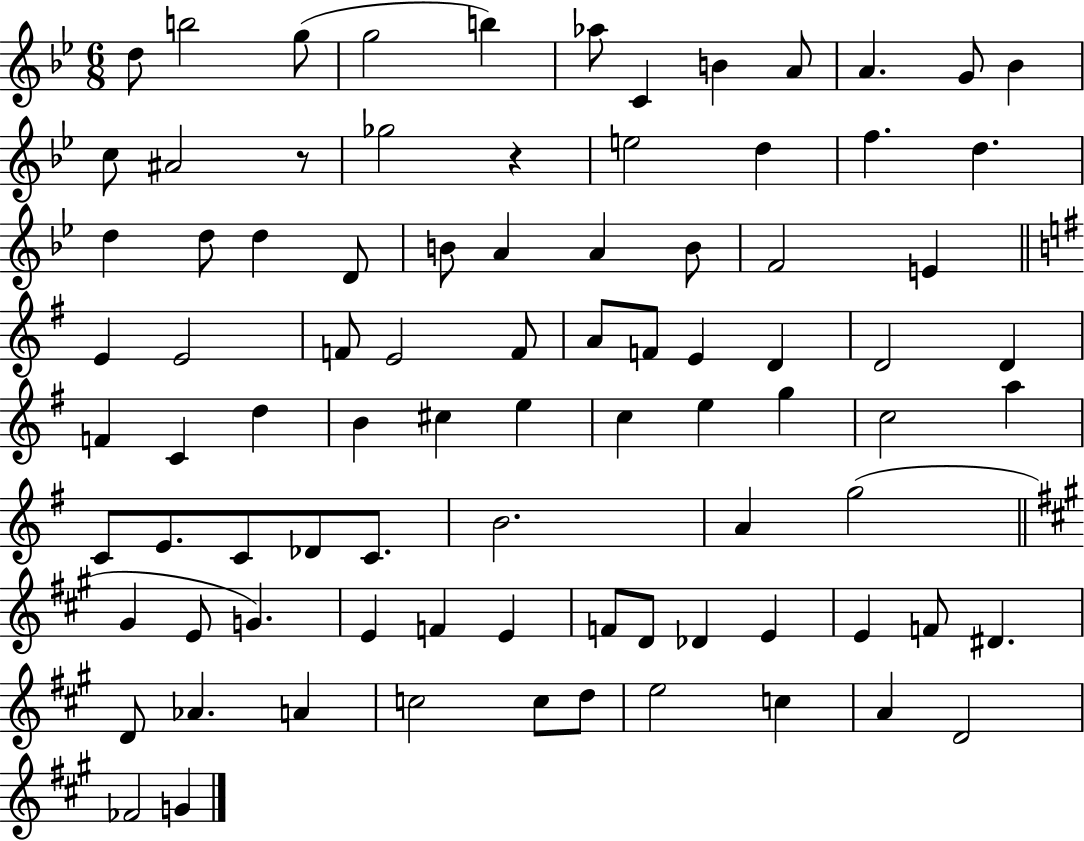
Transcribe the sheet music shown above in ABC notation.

X:1
T:
M:6/8
L:1/8
K:Bb
d =b4 (g | g4 =b2) | _a C2 =B2 =A | A3 G B2 |
c ^A4 z | _g4 z2 | =e4 d2 | f3 d3 |
d2 d d2 D | =B A2 A2 =B | F4 =E2 ||
K:Em
E2 E4 | =F E4 =F | A =F E2 D2 | D4 D2 |
=F2 C2 d2 | B2 ^c2 e2 | c2 e2 g2 | c4 a2 |
C E3/2 C _D C3/2 | B6 | A2 (g4 ||
K:A
G2 E =G3) | E2 =F2 E2 | =F D _D2 E2 | E2 =F ^D3 |
D _A3 =A2 | =c4 =c d | e4 =c2 | A2 D4 |
_F4 =G2 |]